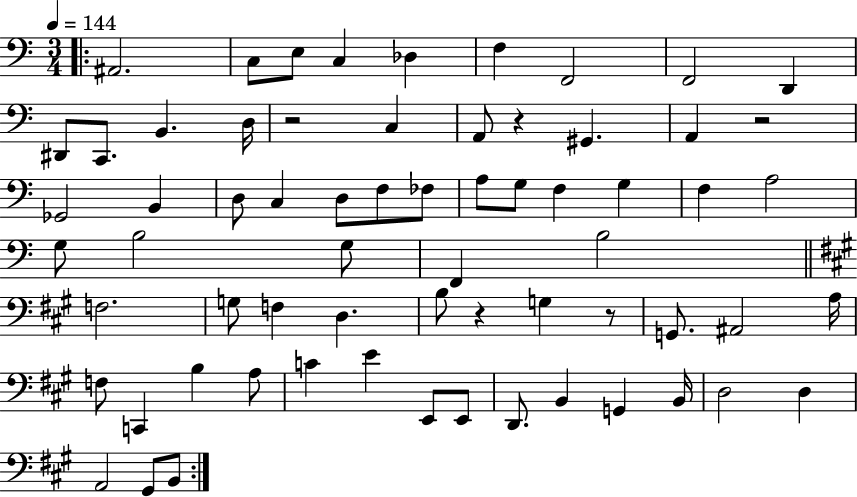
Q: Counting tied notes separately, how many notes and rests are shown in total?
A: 66